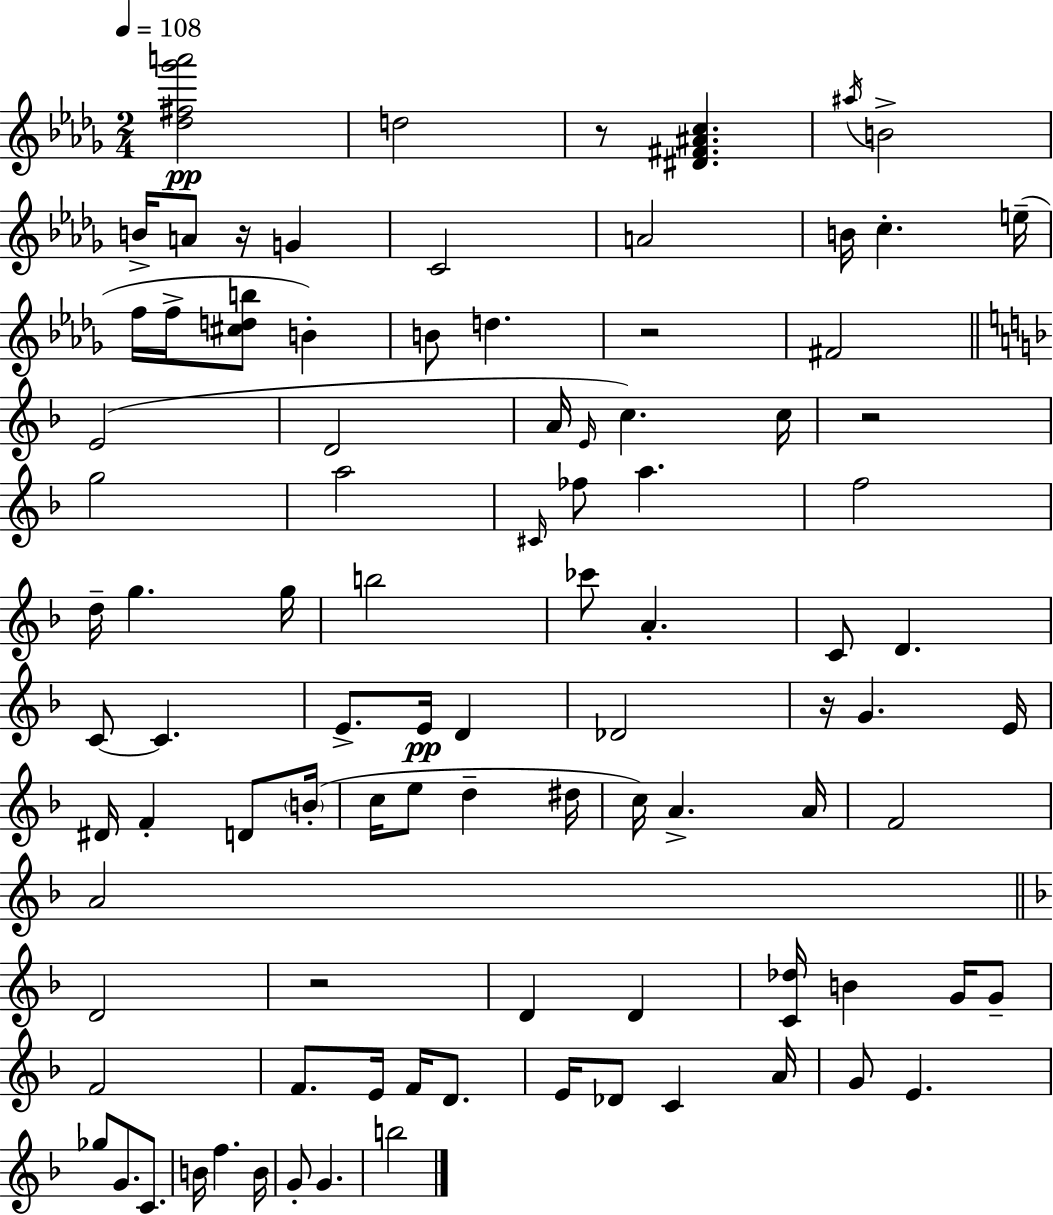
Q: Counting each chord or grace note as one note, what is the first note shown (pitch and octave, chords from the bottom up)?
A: [Db5,F#5,Gb6,A6]